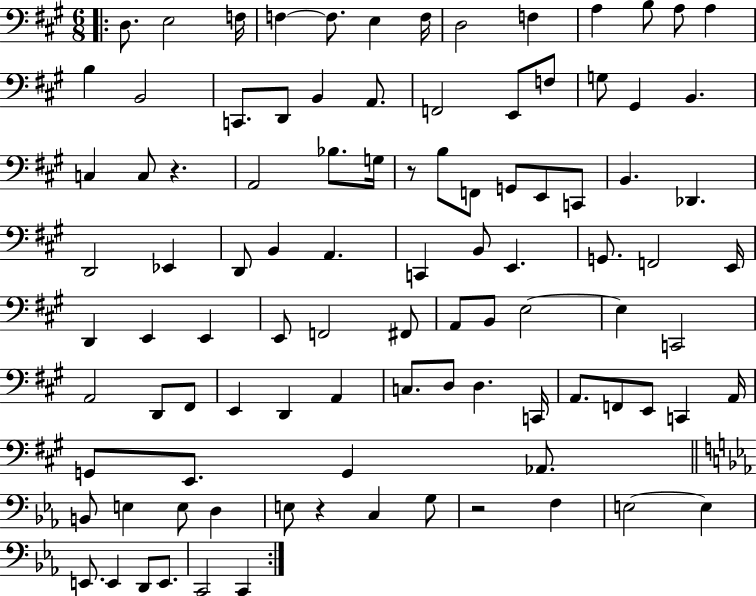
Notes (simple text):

D3/e. E3/h F3/s F3/q F3/e. E3/q F3/s D3/h F3/q A3/q B3/e A3/e A3/q B3/q B2/h C2/e. D2/e B2/q A2/e. F2/h E2/e F3/e G3/e G#2/q B2/q. C3/q C3/e R/q. A2/h Bb3/e. G3/s R/e B3/e F2/e G2/e E2/e C2/e B2/q. Db2/q. D2/h Eb2/q D2/e B2/q A2/q. C2/q B2/e E2/q. G2/e. F2/h E2/s D2/q E2/q E2/q E2/e F2/h F#2/e A2/e B2/e E3/h E3/q C2/h A2/h D2/e F#2/e E2/q D2/q A2/q C3/e. D3/e D3/q. C2/s A2/e. F2/e E2/e C2/q A2/s G2/e E2/e. G2/q Ab2/e. B2/e E3/q E3/e D3/q E3/e R/q C3/q G3/e R/h F3/q E3/h E3/q E2/e. E2/q D2/e E2/e. C2/h C2/q